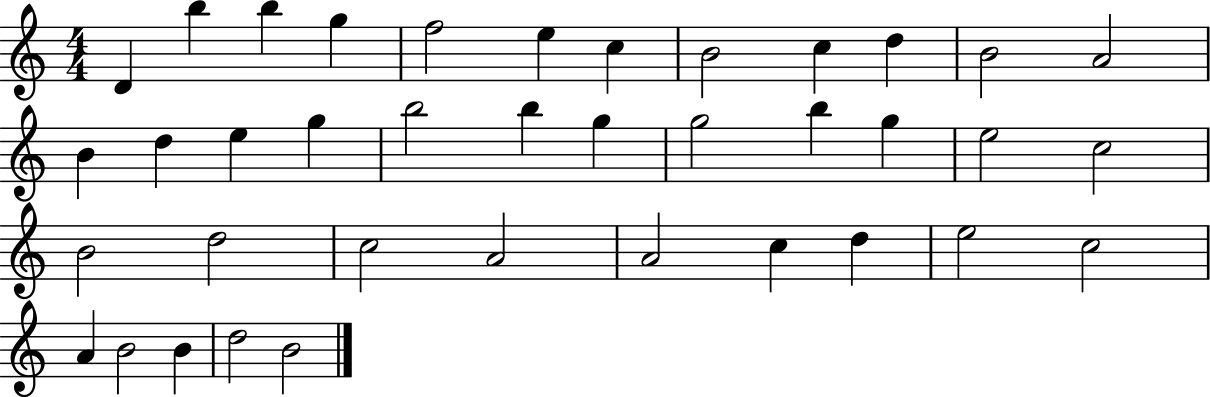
D4/q B5/q B5/q G5/q F5/h E5/q C5/q B4/h C5/q D5/q B4/h A4/h B4/q D5/q E5/q G5/q B5/h B5/q G5/q G5/h B5/q G5/q E5/h C5/h B4/h D5/h C5/h A4/h A4/h C5/q D5/q E5/h C5/h A4/q B4/h B4/q D5/h B4/h